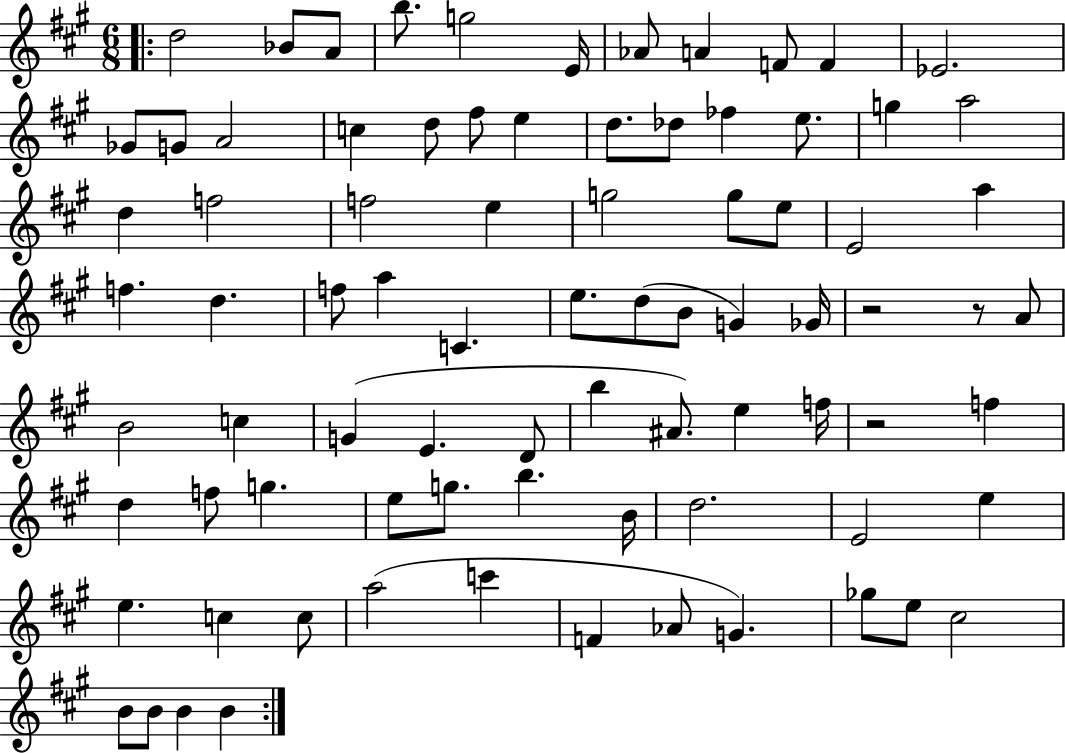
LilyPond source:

{
  \clef treble
  \numericTimeSignature
  \time 6/8
  \key a \major
  \repeat volta 2 { \bar ".|:" d''2 bes'8 a'8 | b''8. g''2 e'16 | aes'8 a'4 f'8 f'4 | ees'2. | \break ges'8 g'8 a'2 | c''4 d''8 fis''8 e''4 | d''8. des''8 fes''4 e''8. | g''4 a''2 | \break d''4 f''2 | f''2 e''4 | g''2 g''8 e''8 | e'2 a''4 | \break f''4. d''4. | f''8 a''4 c'4. | e''8. d''8( b'8 g'4) ges'16 | r2 r8 a'8 | \break b'2 c''4 | g'4( e'4. d'8 | b''4 ais'8.) e''4 f''16 | r2 f''4 | \break d''4 f''8 g''4. | e''8 g''8. b''4. b'16 | d''2. | e'2 e''4 | \break e''4. c''4 c''8 | a''2( c'''4 | f'4 aes'8 g'4.) | ges''8 e''8 cis''2 | \break b'8 b'8 b'4 b'4 | }
}